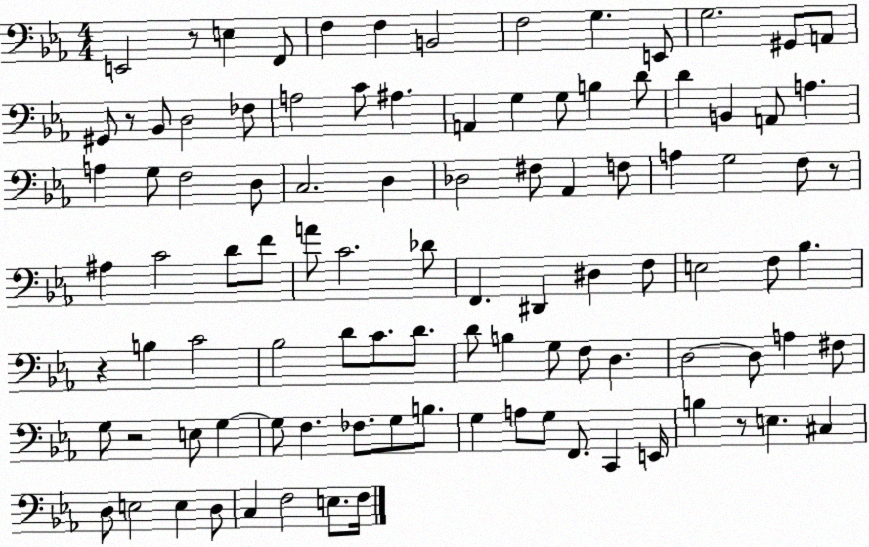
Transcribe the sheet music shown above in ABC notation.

X:1
T:
M:4/4
L:1/8
K:Eb clef=bass
=E,,4 z =E,2 F,, | F,2 F,2 =B,,4 | F,4 G,3 =E,, | G,6 ^G,, =A,, |
^G,, z B,, D,4 _F, | =A,4 C ^A,3 | =A,,2 G,2 G, =B,2 D | D2 =B,,2 =A,, =A,3 |
=A,2 G, F,4 D, | C,6 D,2 | _D,4 ^F, A,,2 =F, | =A,2 G,4 F, z |
^A,2 C4 D F | =A C6 _D | F,,3 ^D,,2 ^D,2 F, | =E,4 F, B,3 |
z2 =B,2 C4 | B,4 D C3/2 D3/2 | D =B,2 G, F, D,3 | D,4- D, =A,2 ^F, |
G, z4 =E, G,2- | G, F,3 _F,3/2 G, =B,3/2 | G,2 =A, G, F,,3/2 C,,2 =E,,/2 | =B,2 z =E,3 ^C,2 |
D, =E,4 =E,2 D, | C,2 F,4 =E,3/2 F,/2 |]